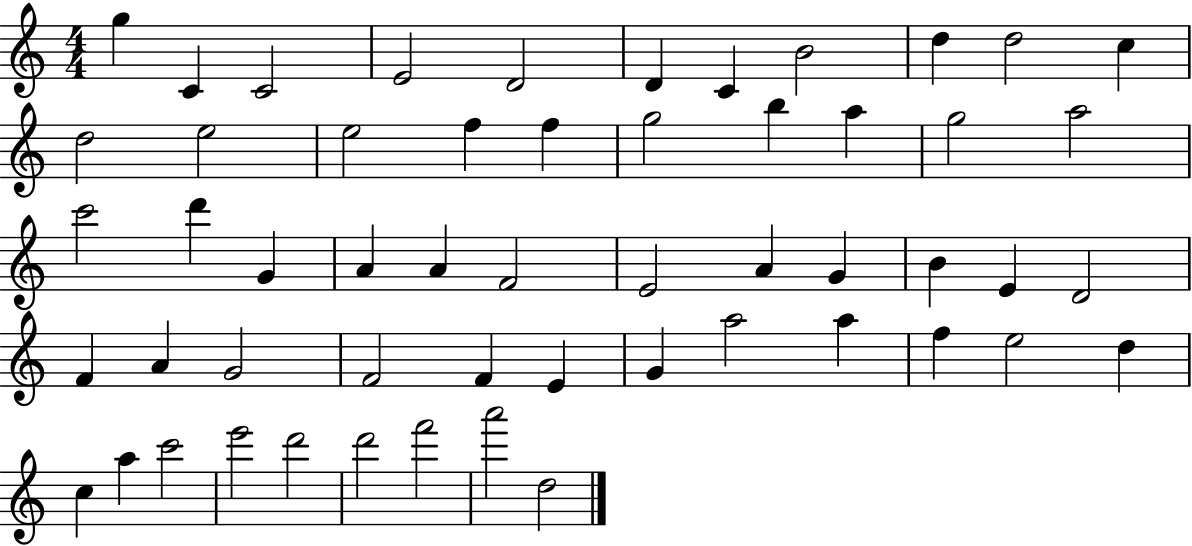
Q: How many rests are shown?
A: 0